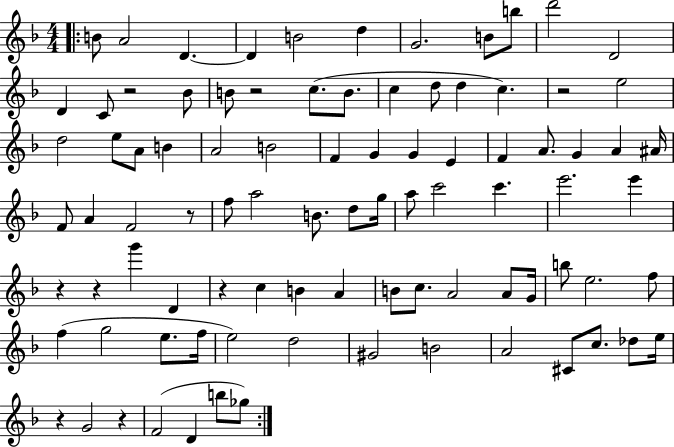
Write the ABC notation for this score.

X:1
T:
M:4/4
L:1/8
K:F
|: =B A4 D3- | D2 =B4 d2 | G6 =B =b | d'4 D4 |
D2 C z4 B | =B z4 (c3/2 =B3/2 | c2 d d2 c3) | z4 e4 |
d4 e A =B2 | A4 =B4 | F2 G2 G2 E2 | F2 A3/2 G2 A2 ^A/2 |
F A2 F4 z | f a4 =B3/2 d g/2 | a c'4 c'3 | e'6 e'2 |
z2 z2 g'2 D2 | z2 c2 =B2 A2 | =B c3/2 A4 A G/2 | =b e6 f |
(f2 g4 e3/2 f/2 | e4) d4 | ^G4 =B4 | A4 ^C =c3/2 _d e/2 |
z2 G4 z2 | (F4 D2 =b _g) :|